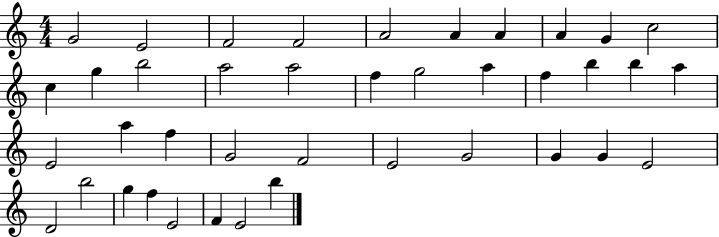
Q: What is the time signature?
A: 4/4